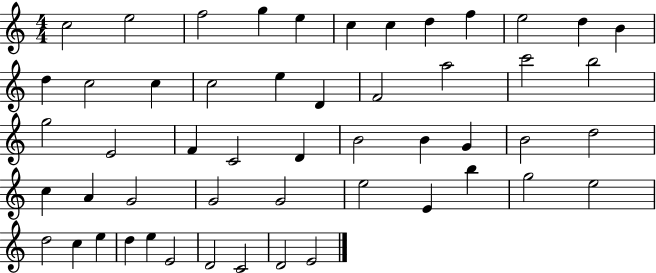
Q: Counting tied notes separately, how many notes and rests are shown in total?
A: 52